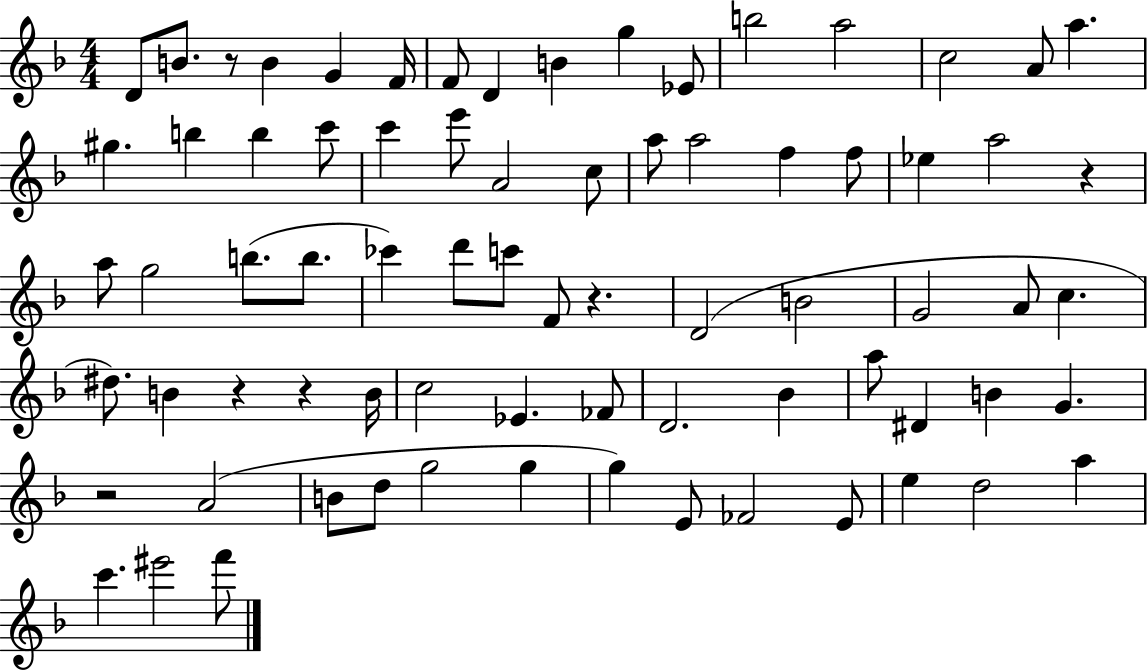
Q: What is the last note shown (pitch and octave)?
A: F6